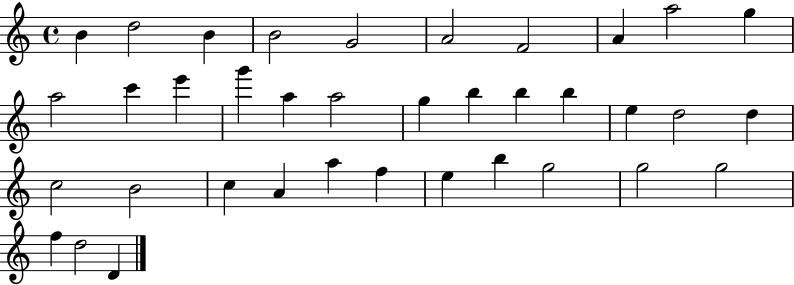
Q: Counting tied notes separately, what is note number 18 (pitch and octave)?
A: B5